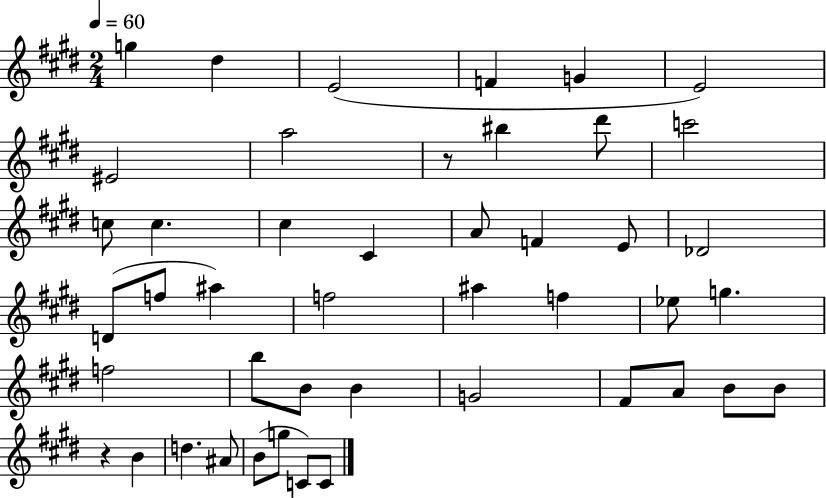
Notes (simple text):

G5/q D#5/q E4/h F4/q G4/q E4/h E#4/h A5/h R/e B#5/q D#6/e C6/h C5/e C5/q. C#5/q C#4/q A4/e F4/q E4/e Db4/h D4/e F5/e A#5/q F5/h A#5/q F5/q Eb5/e G5/q. F5/h B5/e B4/e B4/q G4/h F#4/e A4/e B4/e B4/e R/q B4/q D5/q. A#4/e B4/e G5/e C4/e C4/e